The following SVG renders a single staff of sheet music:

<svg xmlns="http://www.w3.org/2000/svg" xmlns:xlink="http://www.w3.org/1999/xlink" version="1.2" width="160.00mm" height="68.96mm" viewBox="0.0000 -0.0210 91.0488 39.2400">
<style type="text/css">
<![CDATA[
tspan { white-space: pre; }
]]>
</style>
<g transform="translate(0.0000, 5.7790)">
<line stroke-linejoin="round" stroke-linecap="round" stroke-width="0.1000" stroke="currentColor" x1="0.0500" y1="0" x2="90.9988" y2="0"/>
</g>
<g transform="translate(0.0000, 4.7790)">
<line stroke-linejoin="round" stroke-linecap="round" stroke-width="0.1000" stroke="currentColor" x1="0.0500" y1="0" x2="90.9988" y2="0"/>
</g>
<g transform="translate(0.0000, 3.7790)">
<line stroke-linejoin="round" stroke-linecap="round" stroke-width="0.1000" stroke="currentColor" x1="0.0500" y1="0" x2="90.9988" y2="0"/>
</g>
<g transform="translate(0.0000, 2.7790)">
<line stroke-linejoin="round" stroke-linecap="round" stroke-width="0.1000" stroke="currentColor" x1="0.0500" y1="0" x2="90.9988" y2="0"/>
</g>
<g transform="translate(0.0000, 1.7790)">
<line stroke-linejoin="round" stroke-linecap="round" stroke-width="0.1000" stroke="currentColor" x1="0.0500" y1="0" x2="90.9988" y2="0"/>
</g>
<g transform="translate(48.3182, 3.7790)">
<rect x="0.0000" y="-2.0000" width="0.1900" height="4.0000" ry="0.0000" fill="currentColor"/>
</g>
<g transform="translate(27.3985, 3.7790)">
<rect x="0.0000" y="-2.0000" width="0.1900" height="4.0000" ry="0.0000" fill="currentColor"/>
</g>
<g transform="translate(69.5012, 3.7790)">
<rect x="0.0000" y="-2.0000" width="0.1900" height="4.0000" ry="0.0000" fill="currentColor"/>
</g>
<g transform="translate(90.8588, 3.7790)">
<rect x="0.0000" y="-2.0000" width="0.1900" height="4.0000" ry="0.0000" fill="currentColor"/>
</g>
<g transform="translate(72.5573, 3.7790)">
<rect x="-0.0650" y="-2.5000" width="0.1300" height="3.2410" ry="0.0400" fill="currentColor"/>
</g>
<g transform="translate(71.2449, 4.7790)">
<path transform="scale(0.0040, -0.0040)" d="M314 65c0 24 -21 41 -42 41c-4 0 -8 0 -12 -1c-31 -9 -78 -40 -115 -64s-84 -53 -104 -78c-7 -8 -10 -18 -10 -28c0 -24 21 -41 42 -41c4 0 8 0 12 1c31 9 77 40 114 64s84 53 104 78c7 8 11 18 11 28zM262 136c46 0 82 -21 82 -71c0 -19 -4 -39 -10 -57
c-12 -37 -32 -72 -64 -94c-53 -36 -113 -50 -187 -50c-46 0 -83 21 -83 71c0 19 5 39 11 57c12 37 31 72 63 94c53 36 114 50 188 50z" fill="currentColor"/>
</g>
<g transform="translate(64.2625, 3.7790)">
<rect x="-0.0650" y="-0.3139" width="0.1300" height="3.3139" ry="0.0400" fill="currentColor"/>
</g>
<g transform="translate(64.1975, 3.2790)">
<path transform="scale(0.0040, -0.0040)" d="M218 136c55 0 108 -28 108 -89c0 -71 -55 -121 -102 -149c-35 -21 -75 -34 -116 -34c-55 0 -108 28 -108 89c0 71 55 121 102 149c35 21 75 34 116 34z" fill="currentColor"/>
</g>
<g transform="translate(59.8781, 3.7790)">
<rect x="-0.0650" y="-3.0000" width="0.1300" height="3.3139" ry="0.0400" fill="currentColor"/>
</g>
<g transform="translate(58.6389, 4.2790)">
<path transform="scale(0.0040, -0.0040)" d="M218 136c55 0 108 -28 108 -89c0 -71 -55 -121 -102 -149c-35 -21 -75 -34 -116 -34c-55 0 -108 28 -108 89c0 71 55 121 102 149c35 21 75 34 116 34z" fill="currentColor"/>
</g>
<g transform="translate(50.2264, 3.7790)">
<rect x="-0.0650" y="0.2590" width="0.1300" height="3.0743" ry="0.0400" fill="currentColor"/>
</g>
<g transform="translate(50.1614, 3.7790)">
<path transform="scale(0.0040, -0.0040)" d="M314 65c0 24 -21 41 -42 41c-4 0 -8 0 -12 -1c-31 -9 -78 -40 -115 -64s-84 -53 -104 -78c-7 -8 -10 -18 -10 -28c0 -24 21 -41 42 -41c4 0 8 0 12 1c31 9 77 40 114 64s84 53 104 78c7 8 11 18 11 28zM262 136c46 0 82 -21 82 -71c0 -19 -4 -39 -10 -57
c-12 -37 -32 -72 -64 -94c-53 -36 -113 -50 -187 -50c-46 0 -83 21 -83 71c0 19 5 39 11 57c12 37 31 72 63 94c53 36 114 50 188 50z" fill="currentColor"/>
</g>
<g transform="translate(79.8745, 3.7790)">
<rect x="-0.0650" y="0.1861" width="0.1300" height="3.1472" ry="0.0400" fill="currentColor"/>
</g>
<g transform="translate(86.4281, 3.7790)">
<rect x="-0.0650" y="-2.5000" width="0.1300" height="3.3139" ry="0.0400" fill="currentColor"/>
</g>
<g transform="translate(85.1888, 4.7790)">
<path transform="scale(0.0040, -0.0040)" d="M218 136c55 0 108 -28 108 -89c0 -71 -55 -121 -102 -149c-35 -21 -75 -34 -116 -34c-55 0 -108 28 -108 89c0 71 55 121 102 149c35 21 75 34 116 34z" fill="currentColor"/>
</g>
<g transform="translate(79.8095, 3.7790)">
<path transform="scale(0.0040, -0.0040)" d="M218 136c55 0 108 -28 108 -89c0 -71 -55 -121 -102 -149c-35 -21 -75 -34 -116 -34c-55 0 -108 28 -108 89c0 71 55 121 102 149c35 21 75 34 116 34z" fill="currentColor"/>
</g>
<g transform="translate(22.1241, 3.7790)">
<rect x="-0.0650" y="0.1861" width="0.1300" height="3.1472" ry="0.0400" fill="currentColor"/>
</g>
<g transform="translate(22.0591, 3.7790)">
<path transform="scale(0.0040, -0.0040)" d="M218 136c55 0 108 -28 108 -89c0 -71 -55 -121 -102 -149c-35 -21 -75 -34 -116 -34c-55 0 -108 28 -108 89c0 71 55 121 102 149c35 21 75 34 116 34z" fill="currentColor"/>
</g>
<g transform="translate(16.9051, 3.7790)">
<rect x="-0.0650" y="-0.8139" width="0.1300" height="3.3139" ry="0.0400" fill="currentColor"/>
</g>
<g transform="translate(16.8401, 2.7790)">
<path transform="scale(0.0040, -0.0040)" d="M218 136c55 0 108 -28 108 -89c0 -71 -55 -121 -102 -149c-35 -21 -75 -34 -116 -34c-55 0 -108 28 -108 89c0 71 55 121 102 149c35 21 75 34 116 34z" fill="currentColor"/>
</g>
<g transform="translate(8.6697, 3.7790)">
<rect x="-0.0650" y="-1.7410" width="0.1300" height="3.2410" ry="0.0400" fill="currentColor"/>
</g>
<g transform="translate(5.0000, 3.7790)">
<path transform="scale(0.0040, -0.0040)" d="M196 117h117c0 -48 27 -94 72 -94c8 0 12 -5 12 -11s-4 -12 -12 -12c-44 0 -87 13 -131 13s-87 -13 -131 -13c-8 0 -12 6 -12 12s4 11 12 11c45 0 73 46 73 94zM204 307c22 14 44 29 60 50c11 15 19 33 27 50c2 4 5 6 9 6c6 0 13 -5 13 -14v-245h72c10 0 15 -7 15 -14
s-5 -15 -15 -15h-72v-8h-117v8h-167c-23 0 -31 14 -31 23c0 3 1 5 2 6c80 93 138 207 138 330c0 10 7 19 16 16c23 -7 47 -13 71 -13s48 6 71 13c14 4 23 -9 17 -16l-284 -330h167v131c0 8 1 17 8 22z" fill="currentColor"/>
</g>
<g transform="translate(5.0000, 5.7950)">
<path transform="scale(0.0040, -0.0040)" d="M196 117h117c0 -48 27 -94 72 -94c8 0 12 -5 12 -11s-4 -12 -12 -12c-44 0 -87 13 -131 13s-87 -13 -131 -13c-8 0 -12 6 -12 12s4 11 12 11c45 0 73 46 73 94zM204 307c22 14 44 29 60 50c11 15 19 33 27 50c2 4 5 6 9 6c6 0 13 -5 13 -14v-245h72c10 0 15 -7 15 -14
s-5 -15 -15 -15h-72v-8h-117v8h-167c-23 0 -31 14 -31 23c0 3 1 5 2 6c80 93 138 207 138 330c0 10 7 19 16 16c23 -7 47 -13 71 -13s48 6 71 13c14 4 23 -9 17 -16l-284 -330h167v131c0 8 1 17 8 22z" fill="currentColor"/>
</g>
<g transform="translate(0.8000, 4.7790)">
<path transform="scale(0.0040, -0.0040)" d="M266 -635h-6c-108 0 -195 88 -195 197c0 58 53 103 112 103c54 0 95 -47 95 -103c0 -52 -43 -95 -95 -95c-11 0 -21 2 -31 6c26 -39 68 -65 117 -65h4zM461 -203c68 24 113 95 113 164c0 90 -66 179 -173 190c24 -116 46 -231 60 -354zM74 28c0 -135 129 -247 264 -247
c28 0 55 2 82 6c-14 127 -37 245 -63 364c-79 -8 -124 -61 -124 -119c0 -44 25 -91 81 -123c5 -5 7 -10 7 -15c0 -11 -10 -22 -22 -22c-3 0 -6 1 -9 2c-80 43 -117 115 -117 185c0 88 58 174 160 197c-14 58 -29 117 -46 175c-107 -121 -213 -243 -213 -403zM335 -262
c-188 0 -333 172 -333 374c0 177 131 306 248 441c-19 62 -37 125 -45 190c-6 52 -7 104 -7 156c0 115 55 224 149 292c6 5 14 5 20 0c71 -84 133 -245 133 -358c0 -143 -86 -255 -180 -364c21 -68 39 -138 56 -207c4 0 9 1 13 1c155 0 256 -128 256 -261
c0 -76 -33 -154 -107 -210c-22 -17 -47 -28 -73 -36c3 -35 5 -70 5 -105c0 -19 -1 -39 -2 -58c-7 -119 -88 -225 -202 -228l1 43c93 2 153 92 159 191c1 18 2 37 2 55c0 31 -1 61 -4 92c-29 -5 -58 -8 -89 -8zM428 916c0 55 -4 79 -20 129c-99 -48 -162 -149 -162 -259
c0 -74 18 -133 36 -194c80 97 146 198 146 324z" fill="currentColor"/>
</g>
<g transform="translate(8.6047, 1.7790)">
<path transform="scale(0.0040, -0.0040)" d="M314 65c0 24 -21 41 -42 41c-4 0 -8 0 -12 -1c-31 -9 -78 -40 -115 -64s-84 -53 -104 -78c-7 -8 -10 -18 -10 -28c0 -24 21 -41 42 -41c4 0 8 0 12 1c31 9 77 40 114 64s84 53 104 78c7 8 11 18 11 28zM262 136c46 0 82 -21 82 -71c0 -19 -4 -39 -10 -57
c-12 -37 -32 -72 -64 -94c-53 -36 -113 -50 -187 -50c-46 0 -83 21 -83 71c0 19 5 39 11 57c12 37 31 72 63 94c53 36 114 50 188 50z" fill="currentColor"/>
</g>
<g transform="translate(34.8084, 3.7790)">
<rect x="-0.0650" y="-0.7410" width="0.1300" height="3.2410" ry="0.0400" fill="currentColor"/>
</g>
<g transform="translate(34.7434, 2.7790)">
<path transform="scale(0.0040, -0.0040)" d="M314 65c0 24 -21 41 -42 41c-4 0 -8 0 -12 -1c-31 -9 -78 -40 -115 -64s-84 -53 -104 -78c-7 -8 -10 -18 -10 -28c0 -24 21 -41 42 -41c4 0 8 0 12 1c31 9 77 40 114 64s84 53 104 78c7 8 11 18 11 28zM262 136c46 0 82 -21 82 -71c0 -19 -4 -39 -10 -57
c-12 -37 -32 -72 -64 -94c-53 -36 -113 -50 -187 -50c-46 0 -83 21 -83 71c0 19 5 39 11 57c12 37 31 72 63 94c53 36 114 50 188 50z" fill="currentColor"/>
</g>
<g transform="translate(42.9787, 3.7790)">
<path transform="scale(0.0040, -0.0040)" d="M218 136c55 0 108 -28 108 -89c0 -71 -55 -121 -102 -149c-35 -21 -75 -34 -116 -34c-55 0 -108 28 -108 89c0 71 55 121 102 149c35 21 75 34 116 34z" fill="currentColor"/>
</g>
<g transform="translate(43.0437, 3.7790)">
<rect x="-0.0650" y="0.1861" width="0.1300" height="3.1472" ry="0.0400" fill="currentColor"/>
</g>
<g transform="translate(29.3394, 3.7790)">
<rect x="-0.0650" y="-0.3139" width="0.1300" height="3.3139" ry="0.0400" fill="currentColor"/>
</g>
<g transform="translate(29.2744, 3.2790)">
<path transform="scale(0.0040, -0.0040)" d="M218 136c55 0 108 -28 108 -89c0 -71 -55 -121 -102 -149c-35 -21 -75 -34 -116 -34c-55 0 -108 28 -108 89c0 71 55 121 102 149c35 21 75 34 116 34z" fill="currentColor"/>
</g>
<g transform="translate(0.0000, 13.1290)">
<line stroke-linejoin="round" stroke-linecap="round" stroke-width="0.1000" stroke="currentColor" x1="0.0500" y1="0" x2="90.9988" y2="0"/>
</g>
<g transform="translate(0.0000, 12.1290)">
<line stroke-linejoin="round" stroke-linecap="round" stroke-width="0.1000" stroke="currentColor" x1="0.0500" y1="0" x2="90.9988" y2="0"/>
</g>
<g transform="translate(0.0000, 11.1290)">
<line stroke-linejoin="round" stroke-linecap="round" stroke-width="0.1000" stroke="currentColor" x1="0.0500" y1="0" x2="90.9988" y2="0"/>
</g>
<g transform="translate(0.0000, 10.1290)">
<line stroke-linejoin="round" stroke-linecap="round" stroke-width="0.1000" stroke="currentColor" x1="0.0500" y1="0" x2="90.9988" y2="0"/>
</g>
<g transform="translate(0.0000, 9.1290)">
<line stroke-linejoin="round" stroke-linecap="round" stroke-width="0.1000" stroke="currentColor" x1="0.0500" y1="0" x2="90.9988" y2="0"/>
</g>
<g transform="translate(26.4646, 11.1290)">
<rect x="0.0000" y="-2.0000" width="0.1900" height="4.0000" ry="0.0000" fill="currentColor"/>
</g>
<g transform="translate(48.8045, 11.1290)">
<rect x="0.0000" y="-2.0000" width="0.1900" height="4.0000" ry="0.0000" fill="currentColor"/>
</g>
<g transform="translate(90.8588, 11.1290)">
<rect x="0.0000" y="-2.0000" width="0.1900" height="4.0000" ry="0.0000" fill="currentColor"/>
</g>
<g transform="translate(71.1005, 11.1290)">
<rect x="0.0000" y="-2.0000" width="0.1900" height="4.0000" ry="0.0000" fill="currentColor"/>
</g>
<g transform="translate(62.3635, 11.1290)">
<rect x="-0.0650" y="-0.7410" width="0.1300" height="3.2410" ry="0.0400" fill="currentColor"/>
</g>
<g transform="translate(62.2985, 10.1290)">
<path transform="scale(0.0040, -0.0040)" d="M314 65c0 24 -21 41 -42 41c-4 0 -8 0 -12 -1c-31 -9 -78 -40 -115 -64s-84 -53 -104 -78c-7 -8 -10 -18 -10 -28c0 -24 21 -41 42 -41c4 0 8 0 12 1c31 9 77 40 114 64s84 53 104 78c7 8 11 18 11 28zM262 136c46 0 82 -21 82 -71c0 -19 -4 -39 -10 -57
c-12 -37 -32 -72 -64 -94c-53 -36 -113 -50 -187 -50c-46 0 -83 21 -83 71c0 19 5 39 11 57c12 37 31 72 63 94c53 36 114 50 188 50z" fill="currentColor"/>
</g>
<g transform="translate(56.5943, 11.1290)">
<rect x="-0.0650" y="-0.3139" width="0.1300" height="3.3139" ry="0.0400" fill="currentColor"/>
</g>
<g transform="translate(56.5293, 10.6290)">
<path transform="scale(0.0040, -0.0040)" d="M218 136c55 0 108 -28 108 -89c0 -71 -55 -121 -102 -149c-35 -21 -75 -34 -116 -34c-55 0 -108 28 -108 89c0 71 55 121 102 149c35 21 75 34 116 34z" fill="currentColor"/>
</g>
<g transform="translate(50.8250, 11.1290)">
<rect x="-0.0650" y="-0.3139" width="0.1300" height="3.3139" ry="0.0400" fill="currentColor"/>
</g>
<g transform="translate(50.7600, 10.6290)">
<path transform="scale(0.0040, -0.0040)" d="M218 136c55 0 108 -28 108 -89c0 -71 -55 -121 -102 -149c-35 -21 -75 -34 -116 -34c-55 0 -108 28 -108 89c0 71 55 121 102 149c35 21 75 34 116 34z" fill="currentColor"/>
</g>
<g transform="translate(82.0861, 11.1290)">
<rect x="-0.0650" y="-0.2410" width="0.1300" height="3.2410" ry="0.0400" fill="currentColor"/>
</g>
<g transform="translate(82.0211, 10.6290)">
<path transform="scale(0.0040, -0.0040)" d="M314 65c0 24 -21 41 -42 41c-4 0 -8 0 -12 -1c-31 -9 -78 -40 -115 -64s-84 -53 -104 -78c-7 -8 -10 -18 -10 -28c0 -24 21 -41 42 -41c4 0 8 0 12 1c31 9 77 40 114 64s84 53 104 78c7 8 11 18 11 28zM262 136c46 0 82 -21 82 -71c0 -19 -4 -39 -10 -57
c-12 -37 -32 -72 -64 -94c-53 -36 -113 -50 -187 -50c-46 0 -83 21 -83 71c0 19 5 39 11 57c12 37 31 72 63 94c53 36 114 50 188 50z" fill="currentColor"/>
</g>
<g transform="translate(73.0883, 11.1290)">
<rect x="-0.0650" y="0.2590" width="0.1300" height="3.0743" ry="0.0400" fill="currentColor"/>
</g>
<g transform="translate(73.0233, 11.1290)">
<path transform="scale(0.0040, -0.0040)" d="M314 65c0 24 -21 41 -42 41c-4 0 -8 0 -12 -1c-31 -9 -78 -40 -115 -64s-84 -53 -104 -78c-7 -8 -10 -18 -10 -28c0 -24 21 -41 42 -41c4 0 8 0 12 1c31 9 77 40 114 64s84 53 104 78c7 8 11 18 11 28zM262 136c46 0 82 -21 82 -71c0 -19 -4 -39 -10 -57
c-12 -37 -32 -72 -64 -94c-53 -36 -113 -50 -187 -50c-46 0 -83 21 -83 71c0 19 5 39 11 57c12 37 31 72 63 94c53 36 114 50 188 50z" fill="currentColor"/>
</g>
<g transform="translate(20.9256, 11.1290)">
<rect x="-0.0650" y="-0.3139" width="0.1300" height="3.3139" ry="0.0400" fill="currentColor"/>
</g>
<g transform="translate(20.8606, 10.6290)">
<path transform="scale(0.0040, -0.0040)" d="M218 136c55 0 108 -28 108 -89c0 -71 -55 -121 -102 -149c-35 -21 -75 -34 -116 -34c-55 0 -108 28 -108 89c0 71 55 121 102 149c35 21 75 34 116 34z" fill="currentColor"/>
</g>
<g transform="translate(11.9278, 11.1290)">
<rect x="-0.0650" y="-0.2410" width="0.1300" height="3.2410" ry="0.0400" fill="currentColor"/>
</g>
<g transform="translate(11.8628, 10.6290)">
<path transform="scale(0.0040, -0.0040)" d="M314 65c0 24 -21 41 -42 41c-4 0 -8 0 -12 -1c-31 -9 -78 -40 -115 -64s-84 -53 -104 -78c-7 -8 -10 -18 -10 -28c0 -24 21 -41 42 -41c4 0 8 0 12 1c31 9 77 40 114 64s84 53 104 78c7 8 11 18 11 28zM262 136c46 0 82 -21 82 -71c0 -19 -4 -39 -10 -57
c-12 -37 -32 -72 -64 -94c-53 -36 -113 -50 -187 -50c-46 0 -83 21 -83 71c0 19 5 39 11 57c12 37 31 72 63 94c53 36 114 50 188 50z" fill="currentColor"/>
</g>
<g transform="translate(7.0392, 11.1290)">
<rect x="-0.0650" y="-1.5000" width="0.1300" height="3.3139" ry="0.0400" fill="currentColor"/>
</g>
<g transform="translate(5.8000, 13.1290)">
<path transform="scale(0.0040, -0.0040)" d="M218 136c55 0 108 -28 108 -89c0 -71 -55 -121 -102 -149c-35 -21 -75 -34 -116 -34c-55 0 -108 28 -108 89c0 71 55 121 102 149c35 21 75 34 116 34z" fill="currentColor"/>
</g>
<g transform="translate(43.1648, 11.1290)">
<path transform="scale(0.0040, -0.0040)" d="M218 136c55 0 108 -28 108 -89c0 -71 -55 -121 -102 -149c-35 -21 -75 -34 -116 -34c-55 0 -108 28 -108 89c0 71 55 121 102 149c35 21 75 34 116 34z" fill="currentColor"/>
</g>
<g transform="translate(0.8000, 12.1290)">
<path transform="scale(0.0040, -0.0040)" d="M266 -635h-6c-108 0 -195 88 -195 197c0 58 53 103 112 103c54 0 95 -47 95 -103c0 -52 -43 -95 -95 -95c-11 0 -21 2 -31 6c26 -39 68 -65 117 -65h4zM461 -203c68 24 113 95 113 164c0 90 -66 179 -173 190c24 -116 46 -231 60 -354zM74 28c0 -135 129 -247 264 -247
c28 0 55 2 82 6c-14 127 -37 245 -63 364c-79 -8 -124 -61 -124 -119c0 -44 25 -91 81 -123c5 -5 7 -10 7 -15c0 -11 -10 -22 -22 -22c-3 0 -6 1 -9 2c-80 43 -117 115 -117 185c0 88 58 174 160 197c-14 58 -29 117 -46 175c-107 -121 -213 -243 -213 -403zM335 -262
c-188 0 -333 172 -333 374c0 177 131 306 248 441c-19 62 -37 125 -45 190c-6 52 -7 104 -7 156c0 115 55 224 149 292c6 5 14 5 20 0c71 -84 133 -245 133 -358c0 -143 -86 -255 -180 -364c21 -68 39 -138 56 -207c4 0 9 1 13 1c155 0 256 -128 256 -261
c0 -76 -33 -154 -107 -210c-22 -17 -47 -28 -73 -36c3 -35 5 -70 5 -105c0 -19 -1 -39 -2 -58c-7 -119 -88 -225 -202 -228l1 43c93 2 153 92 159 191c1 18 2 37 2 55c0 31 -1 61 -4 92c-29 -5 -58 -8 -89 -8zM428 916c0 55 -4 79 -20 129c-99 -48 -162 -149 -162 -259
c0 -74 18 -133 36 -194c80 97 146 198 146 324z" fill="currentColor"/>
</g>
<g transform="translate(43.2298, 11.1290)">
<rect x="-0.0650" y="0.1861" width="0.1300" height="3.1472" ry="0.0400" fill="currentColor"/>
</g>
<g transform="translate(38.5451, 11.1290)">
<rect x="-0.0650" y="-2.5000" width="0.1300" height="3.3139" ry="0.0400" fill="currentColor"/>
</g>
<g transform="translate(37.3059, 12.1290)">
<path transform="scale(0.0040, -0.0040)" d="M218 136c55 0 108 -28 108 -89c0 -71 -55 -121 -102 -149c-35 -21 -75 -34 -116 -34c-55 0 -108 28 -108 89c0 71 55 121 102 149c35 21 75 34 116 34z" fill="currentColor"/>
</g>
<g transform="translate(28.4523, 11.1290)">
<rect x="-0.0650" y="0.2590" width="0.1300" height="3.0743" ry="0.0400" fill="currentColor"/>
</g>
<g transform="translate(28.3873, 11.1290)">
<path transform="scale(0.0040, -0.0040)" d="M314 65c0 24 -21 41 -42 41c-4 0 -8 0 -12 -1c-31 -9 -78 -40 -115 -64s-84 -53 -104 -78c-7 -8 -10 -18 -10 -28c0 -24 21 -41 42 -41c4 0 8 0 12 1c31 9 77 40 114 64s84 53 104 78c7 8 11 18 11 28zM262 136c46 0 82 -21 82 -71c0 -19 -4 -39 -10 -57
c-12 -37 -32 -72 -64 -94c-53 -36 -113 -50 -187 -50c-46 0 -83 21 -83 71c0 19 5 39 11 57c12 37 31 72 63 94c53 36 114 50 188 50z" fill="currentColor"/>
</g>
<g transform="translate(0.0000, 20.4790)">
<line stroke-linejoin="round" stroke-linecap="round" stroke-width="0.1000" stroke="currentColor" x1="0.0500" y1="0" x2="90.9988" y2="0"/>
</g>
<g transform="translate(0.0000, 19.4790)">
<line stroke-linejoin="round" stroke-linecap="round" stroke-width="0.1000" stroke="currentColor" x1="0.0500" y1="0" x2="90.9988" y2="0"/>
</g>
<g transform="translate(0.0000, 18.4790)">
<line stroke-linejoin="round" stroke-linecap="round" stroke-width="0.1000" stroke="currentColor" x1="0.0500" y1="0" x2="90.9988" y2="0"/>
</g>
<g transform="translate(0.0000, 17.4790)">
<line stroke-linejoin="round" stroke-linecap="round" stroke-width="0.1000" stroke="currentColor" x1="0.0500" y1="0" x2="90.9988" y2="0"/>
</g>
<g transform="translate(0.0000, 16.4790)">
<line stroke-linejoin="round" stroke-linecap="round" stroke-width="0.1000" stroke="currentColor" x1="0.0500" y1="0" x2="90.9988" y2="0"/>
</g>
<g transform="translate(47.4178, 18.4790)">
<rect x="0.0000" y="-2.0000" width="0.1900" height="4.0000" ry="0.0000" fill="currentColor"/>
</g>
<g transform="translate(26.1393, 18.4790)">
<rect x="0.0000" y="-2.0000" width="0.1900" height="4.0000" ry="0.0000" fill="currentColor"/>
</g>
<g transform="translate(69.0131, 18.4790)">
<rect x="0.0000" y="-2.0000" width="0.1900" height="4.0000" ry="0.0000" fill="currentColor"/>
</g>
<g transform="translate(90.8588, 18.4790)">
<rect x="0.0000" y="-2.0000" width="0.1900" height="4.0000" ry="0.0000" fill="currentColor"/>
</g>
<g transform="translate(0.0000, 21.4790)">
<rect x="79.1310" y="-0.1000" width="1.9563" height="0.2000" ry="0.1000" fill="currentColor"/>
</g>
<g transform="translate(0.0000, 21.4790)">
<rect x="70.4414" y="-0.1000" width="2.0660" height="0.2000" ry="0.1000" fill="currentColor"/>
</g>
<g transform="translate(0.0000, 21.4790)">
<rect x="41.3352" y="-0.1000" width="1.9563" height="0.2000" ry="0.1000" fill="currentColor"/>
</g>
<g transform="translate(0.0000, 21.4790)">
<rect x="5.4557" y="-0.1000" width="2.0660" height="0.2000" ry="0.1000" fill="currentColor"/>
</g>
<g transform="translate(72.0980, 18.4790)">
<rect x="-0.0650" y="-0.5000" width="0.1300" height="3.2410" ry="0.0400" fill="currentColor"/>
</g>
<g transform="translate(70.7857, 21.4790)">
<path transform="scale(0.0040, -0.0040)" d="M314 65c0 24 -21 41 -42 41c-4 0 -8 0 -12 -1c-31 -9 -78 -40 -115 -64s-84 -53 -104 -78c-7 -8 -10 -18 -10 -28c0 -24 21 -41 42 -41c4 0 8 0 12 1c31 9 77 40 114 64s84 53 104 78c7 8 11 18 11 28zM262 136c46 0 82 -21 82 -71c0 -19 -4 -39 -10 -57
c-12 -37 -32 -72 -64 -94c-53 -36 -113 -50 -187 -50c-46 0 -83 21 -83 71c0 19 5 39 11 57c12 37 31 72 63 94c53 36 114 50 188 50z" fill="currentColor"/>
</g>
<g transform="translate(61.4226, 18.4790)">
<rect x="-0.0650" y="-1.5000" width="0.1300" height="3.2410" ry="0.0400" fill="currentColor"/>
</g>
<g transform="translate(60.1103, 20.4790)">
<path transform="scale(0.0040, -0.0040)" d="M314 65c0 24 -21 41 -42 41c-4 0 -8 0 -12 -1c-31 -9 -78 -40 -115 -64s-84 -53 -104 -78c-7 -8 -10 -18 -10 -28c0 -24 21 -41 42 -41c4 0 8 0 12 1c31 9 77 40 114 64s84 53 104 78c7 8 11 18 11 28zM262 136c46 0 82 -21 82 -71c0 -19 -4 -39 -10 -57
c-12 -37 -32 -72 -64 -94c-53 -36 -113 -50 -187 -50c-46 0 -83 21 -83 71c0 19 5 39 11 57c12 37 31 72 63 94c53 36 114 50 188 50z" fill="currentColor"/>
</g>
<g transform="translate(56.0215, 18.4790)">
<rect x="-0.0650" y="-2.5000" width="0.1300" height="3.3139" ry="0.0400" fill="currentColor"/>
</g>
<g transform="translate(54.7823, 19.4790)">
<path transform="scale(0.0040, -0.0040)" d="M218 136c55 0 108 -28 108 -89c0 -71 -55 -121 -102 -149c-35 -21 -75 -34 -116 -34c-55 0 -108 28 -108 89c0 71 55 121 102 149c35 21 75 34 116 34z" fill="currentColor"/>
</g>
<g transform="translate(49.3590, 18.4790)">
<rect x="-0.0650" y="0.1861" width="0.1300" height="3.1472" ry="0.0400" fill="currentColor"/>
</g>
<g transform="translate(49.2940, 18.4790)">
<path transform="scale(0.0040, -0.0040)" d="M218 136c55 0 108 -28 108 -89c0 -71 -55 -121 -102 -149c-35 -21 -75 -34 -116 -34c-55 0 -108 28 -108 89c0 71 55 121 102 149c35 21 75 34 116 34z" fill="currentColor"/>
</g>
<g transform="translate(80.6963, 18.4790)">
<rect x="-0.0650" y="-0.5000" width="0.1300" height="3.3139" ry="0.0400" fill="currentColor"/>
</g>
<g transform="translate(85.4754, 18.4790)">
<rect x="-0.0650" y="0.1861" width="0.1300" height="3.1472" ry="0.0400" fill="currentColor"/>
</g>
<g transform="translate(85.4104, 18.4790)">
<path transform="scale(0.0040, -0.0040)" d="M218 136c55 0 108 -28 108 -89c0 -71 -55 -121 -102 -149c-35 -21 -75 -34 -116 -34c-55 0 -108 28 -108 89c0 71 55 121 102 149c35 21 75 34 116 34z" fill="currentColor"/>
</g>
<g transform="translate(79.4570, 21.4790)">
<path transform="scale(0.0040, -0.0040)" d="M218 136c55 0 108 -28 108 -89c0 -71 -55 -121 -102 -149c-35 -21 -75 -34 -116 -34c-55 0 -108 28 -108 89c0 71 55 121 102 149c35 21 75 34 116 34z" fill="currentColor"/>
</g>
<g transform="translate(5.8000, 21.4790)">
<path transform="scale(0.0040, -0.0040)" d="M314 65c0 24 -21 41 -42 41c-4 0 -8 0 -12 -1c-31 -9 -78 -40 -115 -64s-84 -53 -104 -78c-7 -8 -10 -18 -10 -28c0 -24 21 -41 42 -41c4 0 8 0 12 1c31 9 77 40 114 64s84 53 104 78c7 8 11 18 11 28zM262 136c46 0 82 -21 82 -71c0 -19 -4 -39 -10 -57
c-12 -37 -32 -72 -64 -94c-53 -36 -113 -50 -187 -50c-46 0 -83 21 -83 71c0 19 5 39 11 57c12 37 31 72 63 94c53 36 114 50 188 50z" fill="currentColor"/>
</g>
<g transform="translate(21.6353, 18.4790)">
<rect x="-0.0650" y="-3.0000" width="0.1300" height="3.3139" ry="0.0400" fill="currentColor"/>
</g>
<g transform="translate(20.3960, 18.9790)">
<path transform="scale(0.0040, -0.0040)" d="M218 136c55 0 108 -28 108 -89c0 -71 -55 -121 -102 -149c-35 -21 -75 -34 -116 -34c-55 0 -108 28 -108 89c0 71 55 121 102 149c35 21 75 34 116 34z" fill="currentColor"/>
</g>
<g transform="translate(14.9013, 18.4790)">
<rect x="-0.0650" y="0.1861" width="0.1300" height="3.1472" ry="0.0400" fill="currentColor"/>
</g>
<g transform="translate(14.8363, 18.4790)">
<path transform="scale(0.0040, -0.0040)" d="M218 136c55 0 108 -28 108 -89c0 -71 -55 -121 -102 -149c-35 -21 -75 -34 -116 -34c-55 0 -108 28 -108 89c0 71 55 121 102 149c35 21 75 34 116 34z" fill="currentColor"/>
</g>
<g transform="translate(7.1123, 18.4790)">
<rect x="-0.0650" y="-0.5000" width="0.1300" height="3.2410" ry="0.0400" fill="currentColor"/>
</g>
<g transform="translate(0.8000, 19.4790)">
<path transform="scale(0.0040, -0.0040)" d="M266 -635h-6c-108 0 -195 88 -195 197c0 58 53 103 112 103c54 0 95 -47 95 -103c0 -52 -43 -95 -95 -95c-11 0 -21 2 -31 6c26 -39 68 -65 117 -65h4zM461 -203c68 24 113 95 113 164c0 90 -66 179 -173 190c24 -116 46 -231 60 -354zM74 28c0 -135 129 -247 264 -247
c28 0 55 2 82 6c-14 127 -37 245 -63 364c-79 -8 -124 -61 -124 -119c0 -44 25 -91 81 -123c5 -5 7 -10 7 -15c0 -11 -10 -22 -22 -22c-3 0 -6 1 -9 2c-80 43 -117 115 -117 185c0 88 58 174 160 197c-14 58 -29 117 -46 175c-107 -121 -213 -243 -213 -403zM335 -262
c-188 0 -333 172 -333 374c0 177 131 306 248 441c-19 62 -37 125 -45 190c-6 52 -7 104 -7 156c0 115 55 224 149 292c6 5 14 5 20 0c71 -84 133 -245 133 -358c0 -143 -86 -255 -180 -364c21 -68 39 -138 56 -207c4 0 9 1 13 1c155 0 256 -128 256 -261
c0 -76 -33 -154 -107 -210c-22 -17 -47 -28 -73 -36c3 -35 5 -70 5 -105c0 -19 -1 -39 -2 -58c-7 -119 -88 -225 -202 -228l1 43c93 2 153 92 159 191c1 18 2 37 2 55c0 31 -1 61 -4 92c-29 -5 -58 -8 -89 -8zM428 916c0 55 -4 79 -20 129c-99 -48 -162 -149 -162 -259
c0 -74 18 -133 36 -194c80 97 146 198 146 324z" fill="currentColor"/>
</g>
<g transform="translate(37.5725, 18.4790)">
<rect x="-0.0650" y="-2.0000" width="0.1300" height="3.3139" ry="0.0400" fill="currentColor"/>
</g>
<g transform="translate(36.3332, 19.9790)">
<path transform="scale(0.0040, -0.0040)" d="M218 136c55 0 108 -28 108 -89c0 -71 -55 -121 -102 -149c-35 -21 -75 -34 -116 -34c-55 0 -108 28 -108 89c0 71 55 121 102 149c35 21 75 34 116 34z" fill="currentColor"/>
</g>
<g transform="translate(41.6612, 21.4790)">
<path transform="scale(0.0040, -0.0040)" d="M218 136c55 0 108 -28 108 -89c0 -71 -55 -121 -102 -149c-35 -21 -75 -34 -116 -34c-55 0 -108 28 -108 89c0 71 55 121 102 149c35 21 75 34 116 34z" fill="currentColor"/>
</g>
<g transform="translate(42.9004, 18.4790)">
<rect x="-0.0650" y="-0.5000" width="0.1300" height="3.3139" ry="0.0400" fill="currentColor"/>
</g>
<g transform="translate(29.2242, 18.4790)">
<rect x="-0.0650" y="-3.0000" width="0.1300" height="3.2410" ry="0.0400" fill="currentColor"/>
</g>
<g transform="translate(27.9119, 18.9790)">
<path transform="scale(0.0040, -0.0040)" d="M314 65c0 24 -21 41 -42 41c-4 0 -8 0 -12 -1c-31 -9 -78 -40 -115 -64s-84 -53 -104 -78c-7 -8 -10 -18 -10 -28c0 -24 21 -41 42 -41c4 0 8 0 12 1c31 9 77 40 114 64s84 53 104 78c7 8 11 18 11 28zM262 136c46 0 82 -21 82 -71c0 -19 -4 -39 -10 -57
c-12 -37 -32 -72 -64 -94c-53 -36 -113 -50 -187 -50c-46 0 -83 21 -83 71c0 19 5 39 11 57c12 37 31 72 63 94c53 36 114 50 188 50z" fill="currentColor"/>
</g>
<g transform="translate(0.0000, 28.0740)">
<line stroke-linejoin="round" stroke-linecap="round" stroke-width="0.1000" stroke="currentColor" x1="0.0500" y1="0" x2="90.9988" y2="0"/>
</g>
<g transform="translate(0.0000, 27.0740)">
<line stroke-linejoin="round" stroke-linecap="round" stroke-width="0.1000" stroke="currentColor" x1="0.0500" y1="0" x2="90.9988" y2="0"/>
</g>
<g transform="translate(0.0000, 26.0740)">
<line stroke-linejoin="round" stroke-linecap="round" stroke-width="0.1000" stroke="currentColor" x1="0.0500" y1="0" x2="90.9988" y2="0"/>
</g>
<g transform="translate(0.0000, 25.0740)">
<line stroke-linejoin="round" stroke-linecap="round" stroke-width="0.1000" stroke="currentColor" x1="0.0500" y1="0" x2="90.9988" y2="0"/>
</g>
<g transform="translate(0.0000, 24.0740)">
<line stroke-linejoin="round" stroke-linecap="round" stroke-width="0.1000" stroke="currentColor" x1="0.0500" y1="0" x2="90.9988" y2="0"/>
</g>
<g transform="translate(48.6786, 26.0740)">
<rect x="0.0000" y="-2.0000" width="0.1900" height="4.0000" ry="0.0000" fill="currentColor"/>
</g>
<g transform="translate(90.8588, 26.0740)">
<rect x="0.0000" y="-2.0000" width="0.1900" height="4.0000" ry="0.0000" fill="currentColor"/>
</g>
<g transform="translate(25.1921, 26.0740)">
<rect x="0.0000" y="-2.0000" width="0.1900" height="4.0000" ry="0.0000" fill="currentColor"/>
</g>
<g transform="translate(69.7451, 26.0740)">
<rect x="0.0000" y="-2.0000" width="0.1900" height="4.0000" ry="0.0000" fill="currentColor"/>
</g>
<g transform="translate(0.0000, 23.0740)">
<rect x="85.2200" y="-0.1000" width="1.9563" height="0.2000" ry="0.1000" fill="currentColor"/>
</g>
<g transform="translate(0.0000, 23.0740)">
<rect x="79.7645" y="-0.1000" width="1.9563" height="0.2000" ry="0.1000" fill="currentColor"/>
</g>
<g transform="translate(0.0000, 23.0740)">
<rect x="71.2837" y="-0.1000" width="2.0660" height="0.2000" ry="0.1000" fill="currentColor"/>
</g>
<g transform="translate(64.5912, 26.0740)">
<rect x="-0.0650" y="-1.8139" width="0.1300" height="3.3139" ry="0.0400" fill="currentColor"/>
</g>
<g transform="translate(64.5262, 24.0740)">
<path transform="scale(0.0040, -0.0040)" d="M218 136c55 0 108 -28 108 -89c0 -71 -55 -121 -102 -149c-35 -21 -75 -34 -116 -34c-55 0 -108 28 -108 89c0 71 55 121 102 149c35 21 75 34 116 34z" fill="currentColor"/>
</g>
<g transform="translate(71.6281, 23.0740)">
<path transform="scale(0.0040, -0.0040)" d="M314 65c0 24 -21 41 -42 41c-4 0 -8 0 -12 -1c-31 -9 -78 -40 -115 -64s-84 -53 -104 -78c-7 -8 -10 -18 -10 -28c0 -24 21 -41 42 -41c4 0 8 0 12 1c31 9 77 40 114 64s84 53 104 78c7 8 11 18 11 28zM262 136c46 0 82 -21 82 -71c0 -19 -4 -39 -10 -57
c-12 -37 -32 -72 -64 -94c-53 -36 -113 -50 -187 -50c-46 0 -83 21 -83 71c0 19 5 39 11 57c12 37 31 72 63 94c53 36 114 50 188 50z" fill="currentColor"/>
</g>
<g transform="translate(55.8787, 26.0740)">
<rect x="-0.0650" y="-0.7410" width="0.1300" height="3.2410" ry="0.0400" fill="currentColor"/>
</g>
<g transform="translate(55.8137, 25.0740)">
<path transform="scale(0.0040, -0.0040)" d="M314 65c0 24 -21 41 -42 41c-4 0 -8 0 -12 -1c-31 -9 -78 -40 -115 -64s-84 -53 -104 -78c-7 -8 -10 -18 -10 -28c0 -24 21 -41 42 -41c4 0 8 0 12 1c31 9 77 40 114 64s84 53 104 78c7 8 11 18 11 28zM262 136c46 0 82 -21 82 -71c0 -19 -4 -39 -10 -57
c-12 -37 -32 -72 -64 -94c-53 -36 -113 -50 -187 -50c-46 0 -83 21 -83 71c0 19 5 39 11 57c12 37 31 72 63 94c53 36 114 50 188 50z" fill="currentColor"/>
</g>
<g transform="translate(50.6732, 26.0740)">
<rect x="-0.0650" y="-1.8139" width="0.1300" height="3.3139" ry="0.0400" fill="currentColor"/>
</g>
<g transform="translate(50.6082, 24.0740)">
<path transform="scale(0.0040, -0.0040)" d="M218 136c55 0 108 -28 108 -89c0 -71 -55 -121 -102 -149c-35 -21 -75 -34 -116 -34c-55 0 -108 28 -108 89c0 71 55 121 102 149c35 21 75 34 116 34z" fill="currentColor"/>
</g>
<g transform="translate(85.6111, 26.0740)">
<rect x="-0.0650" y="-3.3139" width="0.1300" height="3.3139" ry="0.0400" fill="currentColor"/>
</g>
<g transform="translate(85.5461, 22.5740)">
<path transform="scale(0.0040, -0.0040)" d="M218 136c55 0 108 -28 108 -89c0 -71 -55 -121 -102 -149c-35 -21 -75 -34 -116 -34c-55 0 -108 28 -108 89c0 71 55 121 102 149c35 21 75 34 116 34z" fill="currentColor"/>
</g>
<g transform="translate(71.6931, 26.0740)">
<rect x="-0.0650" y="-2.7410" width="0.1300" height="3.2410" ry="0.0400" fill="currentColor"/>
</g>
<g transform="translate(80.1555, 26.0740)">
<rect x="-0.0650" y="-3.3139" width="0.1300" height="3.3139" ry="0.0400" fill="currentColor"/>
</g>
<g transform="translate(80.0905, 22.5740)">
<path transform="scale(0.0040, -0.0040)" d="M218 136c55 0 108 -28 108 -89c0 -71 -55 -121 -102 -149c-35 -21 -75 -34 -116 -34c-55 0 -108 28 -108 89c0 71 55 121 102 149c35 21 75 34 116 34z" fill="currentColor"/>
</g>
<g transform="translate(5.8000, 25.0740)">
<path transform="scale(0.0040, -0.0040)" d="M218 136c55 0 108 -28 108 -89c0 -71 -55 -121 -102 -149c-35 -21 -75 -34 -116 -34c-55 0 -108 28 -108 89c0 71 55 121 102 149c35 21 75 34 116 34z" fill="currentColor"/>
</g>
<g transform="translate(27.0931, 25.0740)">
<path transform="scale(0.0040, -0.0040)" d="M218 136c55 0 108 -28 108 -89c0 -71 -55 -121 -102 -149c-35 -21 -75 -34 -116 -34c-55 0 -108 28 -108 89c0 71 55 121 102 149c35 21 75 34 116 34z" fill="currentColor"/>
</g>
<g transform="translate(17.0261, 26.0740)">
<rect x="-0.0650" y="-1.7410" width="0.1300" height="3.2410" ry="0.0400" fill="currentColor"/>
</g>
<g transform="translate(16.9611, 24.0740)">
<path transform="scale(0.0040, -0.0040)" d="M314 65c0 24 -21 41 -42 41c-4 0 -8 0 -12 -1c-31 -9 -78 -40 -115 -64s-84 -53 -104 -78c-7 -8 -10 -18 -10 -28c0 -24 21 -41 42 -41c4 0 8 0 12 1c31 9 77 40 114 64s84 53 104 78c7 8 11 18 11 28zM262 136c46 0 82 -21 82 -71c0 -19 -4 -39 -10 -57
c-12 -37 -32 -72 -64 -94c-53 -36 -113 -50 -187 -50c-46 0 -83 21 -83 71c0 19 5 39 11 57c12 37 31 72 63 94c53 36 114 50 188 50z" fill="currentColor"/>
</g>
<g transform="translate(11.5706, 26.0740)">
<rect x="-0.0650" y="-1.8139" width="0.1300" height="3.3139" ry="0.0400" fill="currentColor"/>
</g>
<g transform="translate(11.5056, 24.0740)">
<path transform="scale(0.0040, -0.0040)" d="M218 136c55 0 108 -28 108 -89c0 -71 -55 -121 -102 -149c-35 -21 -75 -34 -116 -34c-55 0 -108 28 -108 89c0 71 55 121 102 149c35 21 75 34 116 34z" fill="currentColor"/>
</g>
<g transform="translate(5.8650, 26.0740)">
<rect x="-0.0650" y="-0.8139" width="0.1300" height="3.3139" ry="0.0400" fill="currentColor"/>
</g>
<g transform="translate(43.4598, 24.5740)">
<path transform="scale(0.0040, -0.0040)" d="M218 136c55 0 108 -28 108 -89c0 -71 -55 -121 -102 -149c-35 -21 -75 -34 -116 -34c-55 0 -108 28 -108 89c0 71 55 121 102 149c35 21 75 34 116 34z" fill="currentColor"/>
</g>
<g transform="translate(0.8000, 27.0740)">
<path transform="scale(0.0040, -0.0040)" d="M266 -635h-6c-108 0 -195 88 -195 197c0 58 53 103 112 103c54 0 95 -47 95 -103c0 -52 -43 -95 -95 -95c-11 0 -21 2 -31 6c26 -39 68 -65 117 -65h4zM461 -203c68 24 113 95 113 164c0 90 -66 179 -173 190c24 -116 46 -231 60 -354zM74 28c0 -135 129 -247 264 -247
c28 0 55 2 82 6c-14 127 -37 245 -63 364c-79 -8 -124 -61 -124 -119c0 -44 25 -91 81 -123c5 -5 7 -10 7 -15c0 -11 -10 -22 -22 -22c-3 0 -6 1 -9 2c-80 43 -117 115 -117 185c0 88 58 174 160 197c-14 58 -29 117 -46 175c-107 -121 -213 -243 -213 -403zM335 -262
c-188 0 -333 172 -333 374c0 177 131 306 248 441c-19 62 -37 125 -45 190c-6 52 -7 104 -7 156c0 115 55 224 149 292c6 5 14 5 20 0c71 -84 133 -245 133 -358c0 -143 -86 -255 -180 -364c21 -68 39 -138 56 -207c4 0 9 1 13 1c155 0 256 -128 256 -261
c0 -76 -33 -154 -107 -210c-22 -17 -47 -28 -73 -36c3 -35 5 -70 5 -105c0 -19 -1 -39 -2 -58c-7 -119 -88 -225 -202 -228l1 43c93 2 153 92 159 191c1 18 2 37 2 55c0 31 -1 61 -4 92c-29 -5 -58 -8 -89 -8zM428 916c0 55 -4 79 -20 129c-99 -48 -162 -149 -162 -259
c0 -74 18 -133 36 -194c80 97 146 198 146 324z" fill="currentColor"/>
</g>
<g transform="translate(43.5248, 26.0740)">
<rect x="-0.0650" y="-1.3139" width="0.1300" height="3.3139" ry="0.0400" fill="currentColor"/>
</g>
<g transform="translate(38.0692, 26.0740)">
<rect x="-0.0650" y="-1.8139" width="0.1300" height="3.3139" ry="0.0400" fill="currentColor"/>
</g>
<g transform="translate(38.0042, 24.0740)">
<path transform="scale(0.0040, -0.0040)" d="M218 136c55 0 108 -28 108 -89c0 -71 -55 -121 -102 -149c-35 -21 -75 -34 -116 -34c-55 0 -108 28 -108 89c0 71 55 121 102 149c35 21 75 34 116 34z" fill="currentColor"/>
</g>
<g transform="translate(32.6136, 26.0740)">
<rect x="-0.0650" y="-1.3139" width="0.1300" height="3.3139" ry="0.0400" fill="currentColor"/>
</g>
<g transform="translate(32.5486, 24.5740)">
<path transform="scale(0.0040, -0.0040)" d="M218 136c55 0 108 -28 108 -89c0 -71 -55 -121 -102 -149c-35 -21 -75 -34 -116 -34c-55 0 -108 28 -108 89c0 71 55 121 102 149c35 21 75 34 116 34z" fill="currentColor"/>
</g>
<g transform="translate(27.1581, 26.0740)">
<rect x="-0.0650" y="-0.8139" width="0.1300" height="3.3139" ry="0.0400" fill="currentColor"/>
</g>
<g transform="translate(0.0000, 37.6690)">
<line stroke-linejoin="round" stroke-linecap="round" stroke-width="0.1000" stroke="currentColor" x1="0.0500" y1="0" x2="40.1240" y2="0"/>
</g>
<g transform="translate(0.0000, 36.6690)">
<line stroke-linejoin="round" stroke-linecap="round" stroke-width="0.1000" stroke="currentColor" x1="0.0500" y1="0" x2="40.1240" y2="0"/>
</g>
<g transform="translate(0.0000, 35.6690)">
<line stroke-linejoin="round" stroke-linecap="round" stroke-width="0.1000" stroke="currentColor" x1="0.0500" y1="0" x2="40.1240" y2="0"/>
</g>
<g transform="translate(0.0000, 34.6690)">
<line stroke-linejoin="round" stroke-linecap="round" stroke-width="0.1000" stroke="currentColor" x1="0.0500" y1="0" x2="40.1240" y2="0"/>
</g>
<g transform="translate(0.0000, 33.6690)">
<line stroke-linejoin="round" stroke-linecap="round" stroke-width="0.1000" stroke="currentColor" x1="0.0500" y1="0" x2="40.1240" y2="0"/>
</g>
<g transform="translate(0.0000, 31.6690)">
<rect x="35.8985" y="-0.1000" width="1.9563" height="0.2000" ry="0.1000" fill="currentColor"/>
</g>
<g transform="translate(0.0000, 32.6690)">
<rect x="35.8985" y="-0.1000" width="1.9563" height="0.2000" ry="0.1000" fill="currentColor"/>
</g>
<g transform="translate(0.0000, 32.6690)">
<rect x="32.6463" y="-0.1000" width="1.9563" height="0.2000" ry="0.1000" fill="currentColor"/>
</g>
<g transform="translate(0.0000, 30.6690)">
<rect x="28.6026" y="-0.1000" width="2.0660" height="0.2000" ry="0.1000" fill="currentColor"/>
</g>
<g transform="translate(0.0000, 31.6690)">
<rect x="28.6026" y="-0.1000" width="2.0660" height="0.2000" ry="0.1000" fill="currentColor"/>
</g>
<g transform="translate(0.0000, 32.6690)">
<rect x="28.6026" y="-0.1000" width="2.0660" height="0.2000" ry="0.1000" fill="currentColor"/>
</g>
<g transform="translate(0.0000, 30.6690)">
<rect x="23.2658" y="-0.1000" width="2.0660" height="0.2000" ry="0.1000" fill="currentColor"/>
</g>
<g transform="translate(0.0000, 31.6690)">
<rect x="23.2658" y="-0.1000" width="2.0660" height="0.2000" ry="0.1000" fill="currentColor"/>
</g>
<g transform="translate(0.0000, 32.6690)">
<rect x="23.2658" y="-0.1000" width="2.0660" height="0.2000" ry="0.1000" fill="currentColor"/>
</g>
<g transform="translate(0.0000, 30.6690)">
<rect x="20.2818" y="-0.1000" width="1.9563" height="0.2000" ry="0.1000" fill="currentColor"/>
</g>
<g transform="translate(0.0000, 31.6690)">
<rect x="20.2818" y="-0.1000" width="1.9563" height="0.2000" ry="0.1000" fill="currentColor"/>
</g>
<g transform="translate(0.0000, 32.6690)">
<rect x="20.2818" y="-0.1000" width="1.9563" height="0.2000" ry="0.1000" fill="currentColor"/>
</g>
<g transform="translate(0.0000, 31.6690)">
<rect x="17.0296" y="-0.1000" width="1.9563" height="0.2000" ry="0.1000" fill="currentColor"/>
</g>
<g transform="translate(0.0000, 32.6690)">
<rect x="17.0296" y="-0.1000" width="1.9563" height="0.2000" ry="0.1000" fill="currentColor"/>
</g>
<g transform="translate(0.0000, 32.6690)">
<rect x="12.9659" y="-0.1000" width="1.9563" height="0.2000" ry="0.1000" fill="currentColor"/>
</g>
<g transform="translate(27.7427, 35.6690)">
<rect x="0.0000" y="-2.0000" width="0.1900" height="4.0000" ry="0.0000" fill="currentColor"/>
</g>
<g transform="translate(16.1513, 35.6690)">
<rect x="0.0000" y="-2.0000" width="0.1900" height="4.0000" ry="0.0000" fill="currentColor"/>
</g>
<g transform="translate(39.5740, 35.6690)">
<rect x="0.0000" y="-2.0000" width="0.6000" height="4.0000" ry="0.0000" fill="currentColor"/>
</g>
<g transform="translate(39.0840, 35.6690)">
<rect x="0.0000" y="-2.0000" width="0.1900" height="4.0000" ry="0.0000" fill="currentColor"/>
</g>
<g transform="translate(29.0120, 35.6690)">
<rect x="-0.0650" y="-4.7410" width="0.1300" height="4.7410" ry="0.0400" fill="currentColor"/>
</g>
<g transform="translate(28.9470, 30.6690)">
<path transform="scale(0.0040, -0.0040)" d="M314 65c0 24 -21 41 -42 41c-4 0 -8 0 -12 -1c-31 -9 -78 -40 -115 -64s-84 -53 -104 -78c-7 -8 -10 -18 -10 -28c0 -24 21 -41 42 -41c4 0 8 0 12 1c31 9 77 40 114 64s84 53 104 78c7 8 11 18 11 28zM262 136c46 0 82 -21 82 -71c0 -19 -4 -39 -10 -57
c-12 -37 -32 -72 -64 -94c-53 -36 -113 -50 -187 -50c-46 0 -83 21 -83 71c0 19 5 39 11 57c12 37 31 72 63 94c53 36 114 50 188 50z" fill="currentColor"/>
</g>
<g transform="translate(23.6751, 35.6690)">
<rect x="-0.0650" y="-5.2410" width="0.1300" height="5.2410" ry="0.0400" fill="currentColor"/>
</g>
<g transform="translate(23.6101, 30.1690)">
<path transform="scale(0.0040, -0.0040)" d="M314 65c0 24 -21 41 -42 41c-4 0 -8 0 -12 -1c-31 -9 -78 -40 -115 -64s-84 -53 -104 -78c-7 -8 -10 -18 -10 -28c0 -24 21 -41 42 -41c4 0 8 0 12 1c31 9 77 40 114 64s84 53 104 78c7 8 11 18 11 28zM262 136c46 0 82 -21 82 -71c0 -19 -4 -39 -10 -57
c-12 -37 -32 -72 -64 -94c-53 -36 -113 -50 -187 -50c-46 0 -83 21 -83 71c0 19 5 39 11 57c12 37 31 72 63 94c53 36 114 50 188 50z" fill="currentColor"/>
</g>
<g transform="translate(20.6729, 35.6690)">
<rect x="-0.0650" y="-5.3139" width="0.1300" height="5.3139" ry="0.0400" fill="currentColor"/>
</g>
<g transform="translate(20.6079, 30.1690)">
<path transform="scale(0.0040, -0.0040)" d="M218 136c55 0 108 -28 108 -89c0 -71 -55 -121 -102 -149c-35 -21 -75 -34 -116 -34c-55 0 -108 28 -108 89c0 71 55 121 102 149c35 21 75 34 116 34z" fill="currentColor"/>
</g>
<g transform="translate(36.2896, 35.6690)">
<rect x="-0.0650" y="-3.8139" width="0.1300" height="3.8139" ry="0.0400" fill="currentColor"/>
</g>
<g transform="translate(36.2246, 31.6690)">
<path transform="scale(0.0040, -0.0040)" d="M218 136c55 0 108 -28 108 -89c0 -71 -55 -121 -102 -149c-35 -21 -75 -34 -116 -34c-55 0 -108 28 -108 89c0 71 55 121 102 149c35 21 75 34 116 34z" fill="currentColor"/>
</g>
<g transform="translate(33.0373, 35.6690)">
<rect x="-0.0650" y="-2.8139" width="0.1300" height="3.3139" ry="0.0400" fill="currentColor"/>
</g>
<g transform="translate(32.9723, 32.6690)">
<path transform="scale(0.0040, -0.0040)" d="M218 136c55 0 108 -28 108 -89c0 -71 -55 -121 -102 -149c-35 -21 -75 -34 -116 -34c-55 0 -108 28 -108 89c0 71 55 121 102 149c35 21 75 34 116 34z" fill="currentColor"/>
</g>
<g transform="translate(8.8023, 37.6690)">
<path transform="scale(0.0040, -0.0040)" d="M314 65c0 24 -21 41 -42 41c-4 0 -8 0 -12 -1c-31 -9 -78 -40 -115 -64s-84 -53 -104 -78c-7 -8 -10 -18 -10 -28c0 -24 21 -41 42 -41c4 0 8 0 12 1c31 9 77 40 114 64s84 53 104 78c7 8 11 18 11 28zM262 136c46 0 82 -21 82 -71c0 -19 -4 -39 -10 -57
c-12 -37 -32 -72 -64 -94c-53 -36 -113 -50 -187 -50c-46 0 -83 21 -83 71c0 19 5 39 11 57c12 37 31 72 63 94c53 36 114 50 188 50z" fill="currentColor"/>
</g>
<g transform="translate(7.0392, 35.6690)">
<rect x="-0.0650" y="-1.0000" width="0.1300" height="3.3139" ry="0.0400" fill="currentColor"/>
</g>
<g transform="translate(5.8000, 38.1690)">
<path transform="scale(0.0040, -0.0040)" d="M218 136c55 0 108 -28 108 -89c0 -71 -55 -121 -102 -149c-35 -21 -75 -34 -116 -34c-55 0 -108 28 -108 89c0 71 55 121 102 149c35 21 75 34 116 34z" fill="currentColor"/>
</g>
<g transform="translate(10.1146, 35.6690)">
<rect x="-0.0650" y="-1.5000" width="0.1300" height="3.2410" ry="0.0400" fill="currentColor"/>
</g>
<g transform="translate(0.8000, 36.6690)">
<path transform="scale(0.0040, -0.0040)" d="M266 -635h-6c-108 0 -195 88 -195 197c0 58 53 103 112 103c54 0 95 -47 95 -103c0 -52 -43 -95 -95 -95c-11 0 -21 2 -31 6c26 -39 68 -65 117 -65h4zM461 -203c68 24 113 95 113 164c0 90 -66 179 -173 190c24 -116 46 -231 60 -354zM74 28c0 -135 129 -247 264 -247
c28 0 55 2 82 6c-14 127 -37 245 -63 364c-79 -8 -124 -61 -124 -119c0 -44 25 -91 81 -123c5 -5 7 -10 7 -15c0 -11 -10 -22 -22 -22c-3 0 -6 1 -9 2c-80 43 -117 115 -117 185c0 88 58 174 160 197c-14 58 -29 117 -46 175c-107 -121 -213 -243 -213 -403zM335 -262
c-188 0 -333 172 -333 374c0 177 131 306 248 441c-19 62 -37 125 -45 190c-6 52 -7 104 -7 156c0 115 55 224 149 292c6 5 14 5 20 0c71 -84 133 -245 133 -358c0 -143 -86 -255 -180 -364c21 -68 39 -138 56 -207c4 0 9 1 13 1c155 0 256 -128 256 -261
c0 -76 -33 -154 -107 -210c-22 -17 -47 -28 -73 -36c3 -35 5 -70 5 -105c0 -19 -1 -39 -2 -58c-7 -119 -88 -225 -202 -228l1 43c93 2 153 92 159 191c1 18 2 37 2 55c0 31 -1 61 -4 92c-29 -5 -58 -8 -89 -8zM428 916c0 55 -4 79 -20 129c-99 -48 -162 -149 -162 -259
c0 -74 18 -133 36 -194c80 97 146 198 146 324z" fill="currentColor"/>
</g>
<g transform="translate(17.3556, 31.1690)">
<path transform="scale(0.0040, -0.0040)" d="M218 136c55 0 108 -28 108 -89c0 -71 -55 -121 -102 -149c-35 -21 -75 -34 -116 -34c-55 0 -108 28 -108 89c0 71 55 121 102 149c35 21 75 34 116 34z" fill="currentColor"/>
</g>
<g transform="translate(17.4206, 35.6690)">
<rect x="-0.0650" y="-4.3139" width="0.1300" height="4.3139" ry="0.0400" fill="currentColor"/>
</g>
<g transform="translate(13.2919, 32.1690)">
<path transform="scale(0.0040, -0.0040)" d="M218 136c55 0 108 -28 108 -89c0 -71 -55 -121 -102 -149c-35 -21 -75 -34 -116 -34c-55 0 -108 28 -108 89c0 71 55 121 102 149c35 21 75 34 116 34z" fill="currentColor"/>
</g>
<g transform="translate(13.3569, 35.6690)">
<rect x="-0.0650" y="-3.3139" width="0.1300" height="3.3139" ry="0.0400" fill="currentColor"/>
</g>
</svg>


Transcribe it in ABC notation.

X:1
T:
M:4/4
L:1/8
K:C
f4 d2 B2 | c2 d4 B2 | B4 A2 c2 | G4 B2 G2 |
E2 c4 c2 | B4 G2 B2 | c2 c2 d4 | B4 c4 |
C4 B2 A2 | A4 F2 C2 | B2 G2 E4 | C4 C2 B2 |
d2 f2 f4 | d2 e2 f2 e2 | f2 d4 f2 | a4 b2 b2 |
D2 E4 b2 | d'2 f'2 f'4 | e'4 a2 c'2 |]